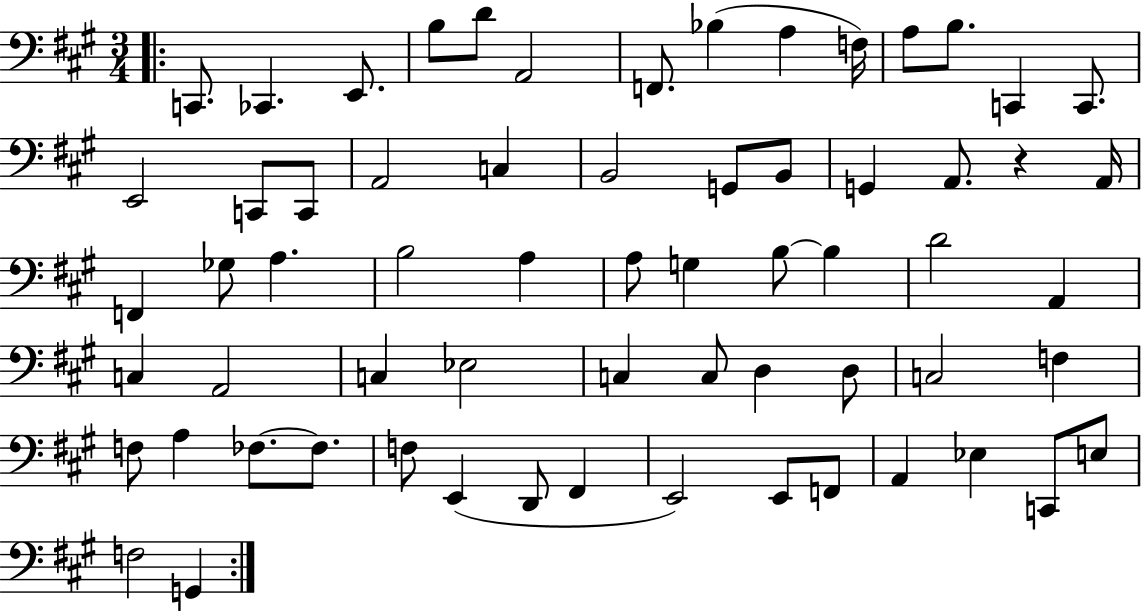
C2/e. Cb2/q. E2/e. B3/e D4/e A2/h F2/e. Bb3/q A3/q F3/s A3/e B3/e. C2/q C2/e. E2/h C2/e C2/e A2/h C3/q B2/h G2/e B2/e G2/q A2/e. R/q A2/s F2/q Gb3/e A3/q. B3/h A3/q A3/e G3/q B3/e B3/q D4/h A2/q C3/q A2/h C3/q Eb3/h C3/q C3/e D3/q D3/e C3/h F3/q F3/e A3/q Fb3/e. Fb3/e. F3/e E2/q D2/e F#2/q E2/h E2/e F2/e A2/q Eb3/q C2/e E3/e F3/h G2/q